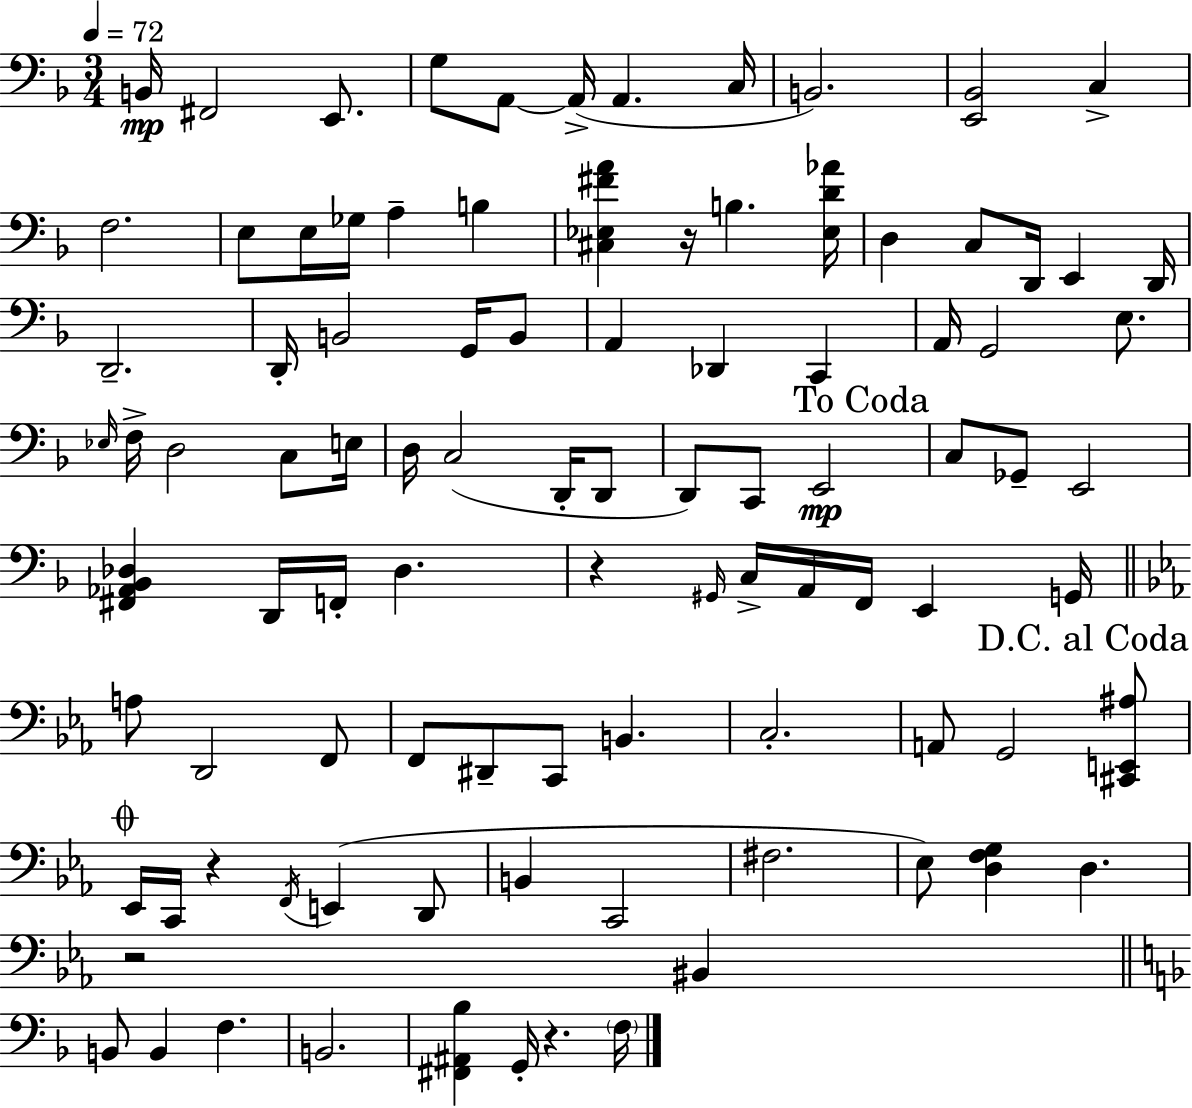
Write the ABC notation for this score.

X:1
T:
M:3/4
L:1/8
Q:1/4=72
K:Dm clef=bass
!mp!=B,,/2 ^F,,4 E,,3/2 | G, A,,- (!accent!A,,/2 A,,3 C,/2 | =B,,6) | [E,,B,,]4 !accent!C,2 |
F,6 | E, E,/2 _G,/2 !tenuto!A,2 =B,2 | [^C,_E,^FA]2 z/2 =B,3 [_E,D_A]/2 | D,2 C, D,,/2 E,,2 D,,/2 |
!tenuto!D,,6 | .D,,/2 =B,,4 G,,/2 =B,, | A,,2 _D,,2 C,,2 | A,,/2 G,,4 E,3/2 |
{_E,/2} !accent!F,/2 D,4 C, =E,/2 | D,/2 (C,4 .D,,/2 D,, | D,,) C,, !mp!E,,4 "^To Coda"| C, !tenuto!_G,, E,,4 |
[^F,,_A,,B,,_D,]2 =D,,/2 .=F,,/2 _D,3 | z2 {^G,,/2} !accent!C,/2 A,,/2 F,,/2 E,,2 =G,,/2 ||
K:Cm clef=bass
=A, D,,4 F,, | F,, !tenuto!^D,, C,, =B,,3 | .C,6 | =A,, G,,4 [^C,,=E,,^A,] "^D.C. al Coda"|
!coda!E,,/2 C,,/2 z2 {/F,,/2} (=E,,2 D,, | =B,,2 C,,4 | ^F,6 | E,) [D,F,G,]2 D,3 |
z4 ^B,,2 ||
K:Dm clef=bass
=B,, =B,,2 F,3 | =B,,6 | [^F,,^A,,B,]2 .G,,/2 z3 =F,/2 |]